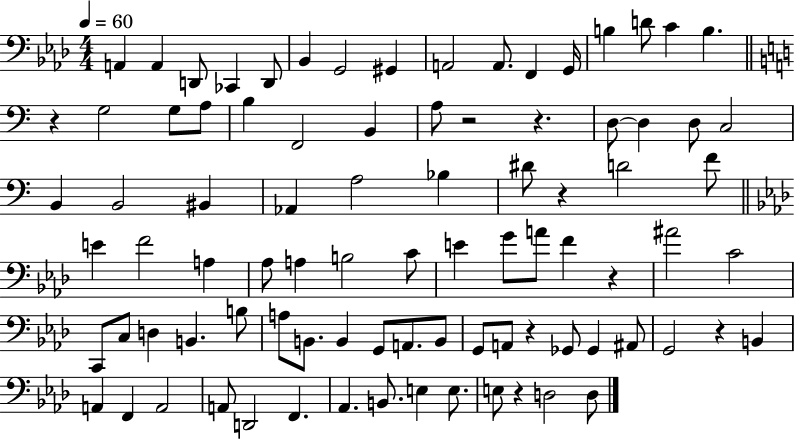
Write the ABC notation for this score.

X:1
T:
M:4/4
L:1/8
Q:1/4=60
K:Ab clef=bass
=A,,2 =A,,2 =D,, _C,,2 =D,, | B,,2 G,,4 ^G,,2 | =A,,4 =A,,3/2 F,,2 G,,/2 | =B,2 =D C2 =B,3 ||
K:C clef=bass
z2 G,4 G, A, | B,2 F,,4 B,,2 | A, z4 z3 | D,- D,2 D, C,4 |
B,,2 B,,4 ^B,,2 | _A,,2 =A,4 _B,2 | ^D z2 =D4 F ||
K:Ab clef=bass
=E2 F4 =A,2 | A, =A,2 =B,4 C | =E2 G =A F2 z2 | ^A4 C4 |
C,, C, =D,2 =B,,3 =B, | =A, =B,,3/2 =B,,2 G,, =A,,3/2 =B,, | G,, =A,, z2 _G,, _G,,2 ^A,, | G,,4 z2 =B,,2 |
=A,,2 F,,2 =A,,4 | =A,, =D,,4 F,,3 | A,,3 =B,,3/2 =E,2 =E,3/2 | =E, z2 =D,4 =D, |]